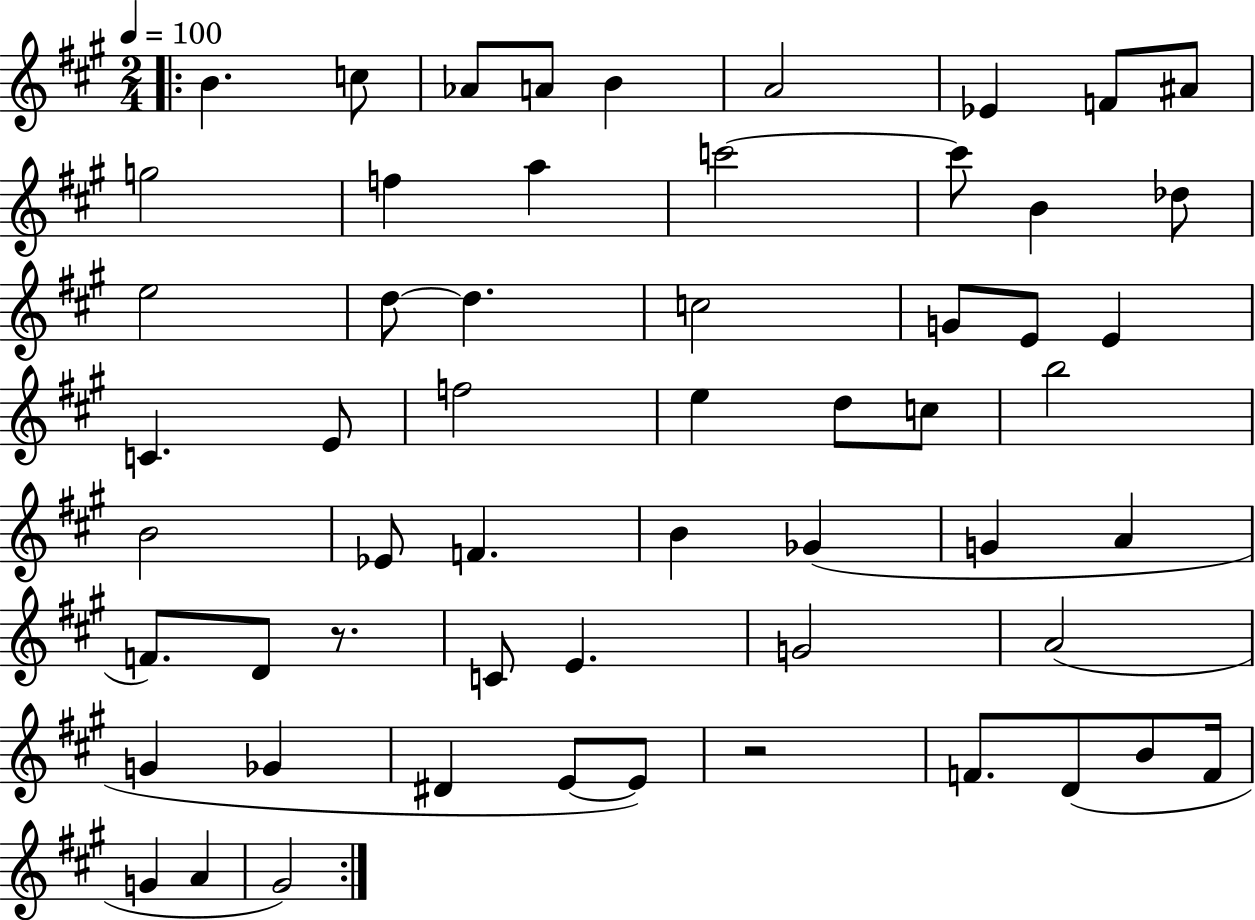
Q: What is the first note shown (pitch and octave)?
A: B4